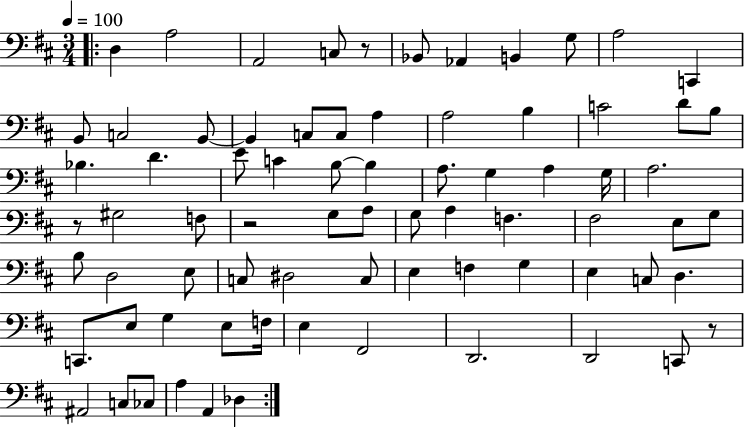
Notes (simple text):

D3/q A3/h A2/h C3/e R/e Bb2/e Ab2/q B2/q G3/e A3/h C2/q B2/e C3/h B2/e B2/q C3/e C3/e A3/q A3/h B3/q C4/h D4/e B3/e Bb3/q. D4/q. E4/e C4/q B3/e B3/q A3/e. G3/q A3/q G3/s A3/h. R/e G#3/h F3/e R/h G3/e A3/e G3/e A3/q F3/q. F#3/h E3/e G3/e B3/e D3/h E3/e C3/e D#3/h C3/e E3/q F3/q G3/q E3/q C3/e D3/q. C2/e. E3/e G3/q E3/e F3/s E3/q F#2/h D2/h. D2/h C2/e R/e A#2/h C3/e Cb3/e A3/q A2/q Db3/q